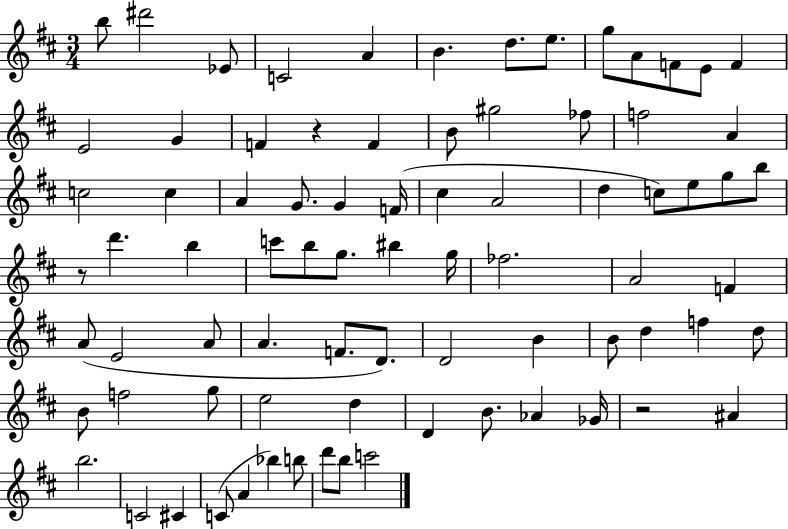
{
  \clef treble
  \numericTimeSignature
  \time 3/4
  \key d \major
  b''8 dis'''2 ees'8 | c'2 a'4 | b'4. d''8. e''8. | g''8 a'8 f'8 e'8 f'4 | \break e'2 g'4 | f'4 r4 f'4 | b'8 gis''2 fes''8 | f''2 a'4 | \break c''2 c''4 | a'4 g'8. g'4 f'16( | cis''4 a'2 | d''4 c''8) e''8 g''8 b''8 | \break r8 d'''4. b''4 | c'''8 b''8 g''8. bis''4 g''16 | fes''2. | a'2 f'4 | \break a'8( e'2 a'8 | a'4. f'8. d'8.) | d'2 b'4 | b'8 d''4 f''4 d''8 | \break b'8 f''2 g''8 | e''2 d''4 | d'4 b'8. aes'4 ges'16 | r2 ais'4 | \break b''2. | c'2 cis'4 | c'8( a'4 bes''4) b''8 | d'''8 b''8 c'''2 | \break \bar "|."
}